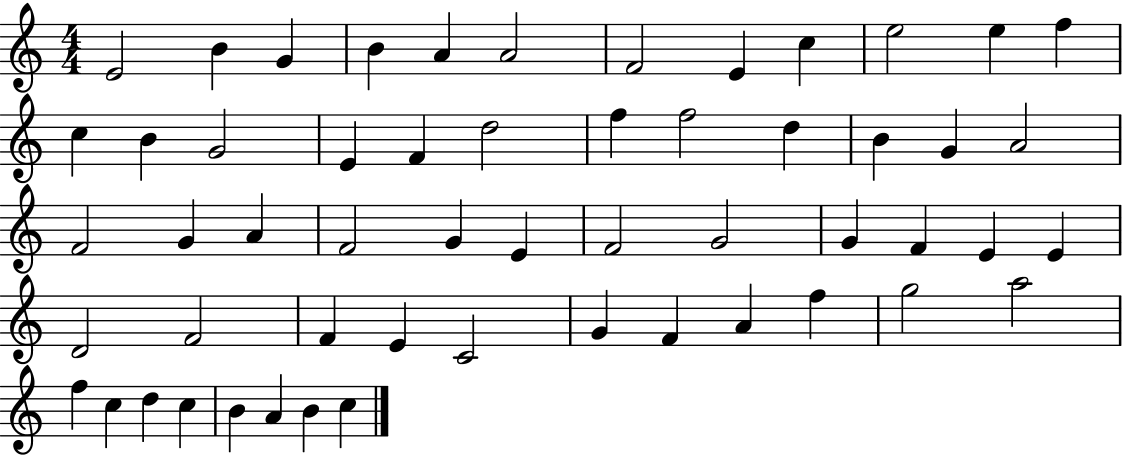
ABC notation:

X:1
T:
M:4/4
L:1/8
K:C
E4 B2 G2 | B2 A2 A4 | F4 E2 c2 | e4 e2 f2 |
c2 B2 G4 | E2 F2 d4 | f2 f4 d2 | B2 G2 A4 |
F4 G2 A2 | F4 G2 E2 | F4 G4 | G2 F2 E2 E2 |
D4 F4 | F2 E2 C4 | G2 F2 A2 f2 | g4 a4 |
f2 c2 d2 c2 | B2 A2 B2 c2 |]